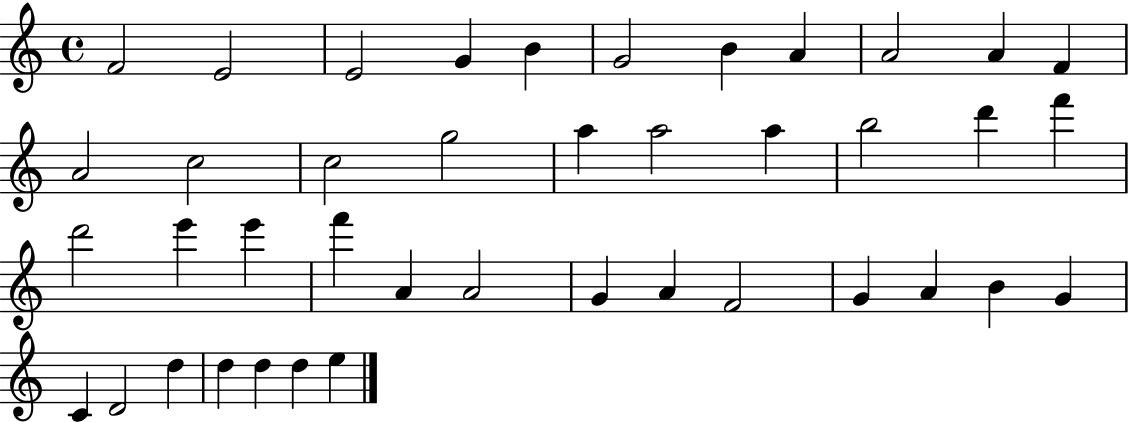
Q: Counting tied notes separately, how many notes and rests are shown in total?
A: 41